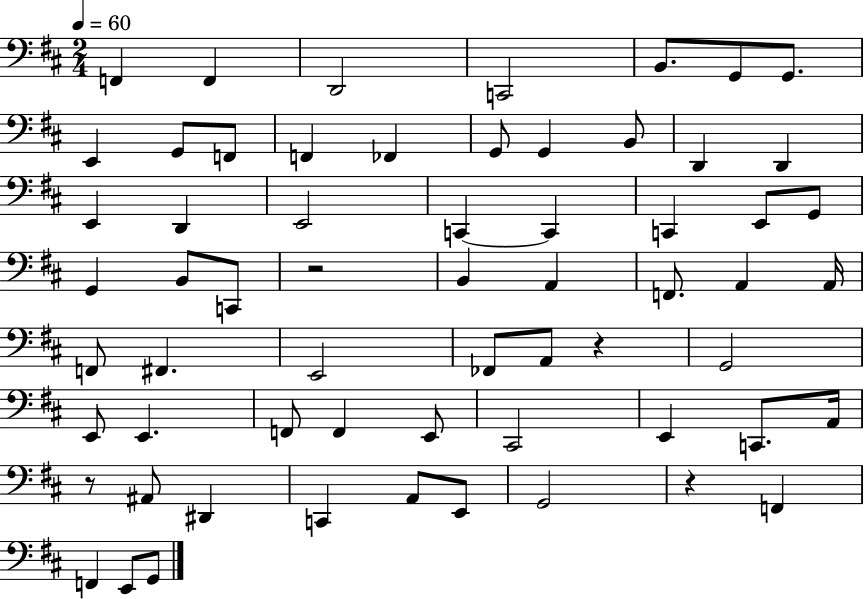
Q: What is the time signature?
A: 2/4